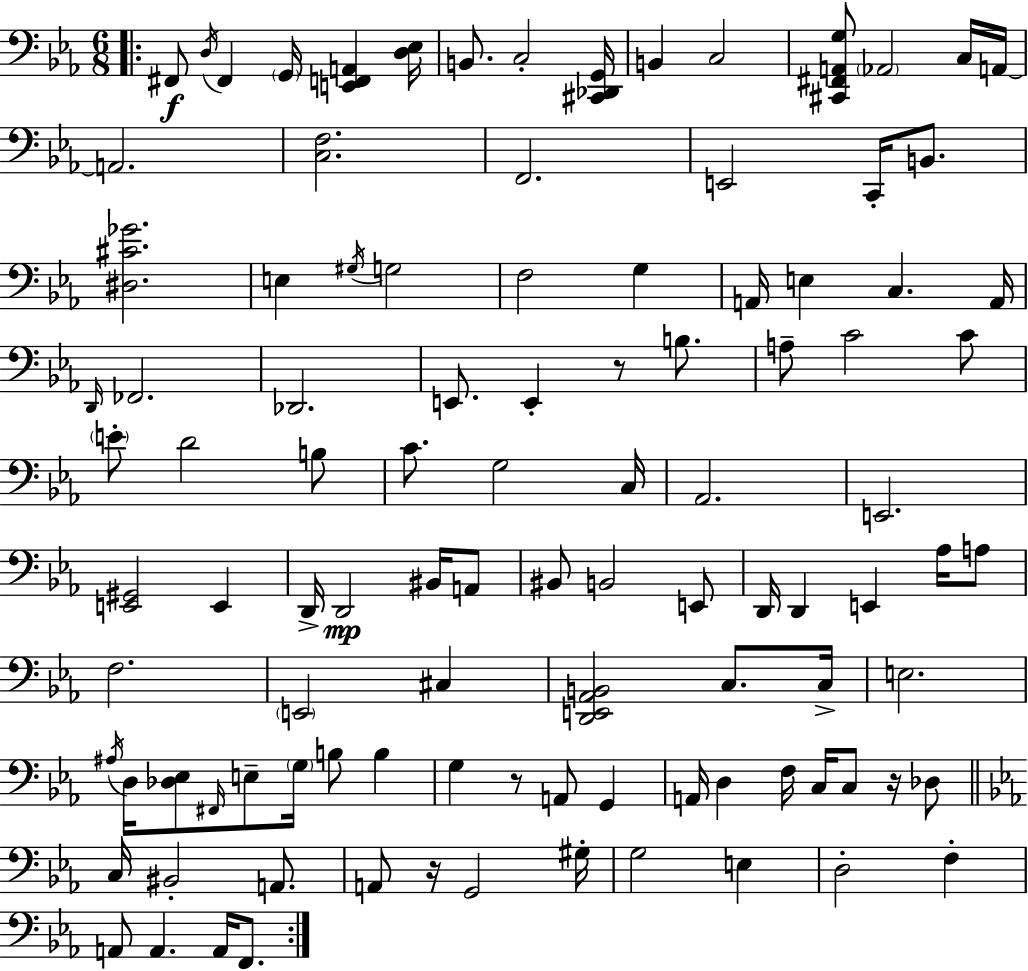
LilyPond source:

{
  \clef bass
  \numericTimeSignature
  \time 6/8
  \key c \minor
  \repeat volta 2 { \bar ".|:" fis,8\f \acciaccatura { d16 } fis,4 \parenthesize g,16 <e, f, a,>4 <d ees>16 | b,8. c2-. <cis, des, g,>16 | b,4 c2 | <cis, fis, a, g>8 \parenthesize aes,2 c16 a,16~ | \break a,2. | <c f>2. | f,2. | e,2 c,16-. b,8. | \break <dis cis' ges'>2. | e4 \acciaccatura { gis16 } g2 | f2 g4 | a,16 e4 c4. a,16 | \break \grace { d,16 } fes,2. | des,2. | e,8. e,4-. r8 b8. | a8-- c'2 c'8 | \break \parenthesize e'8-. d'2 b8 | c'8. g2 c16 | aes,2. | e,2. | \break <e, gis,>2 e,4 | d,16-> d,2\mp bis,16 a,8 | bis,8 b,2 e,8 | d,16 d,4 e,4 aes16 a8 | \break f2. | \parenthesize e,2 cis4 | <d, e, aes, b,>2 c8. c16-> | e2. | \break \acciaccatura { ais16 } d16 <des ees>8 \grace { fis,16 } e8-- \parenthesize g16 b8 b4 | g4 r8 a,8 g,4 | a,16 d4 f16 c16 c8 r16 des8 | \bar "||" \break \key ees \major c16 bis,2-. a,8. | a,8 r16 g,2 gis16-. | g2 e4 | d2-. f4-. | \break a,8 a,4. a,16 f,8. | }
}